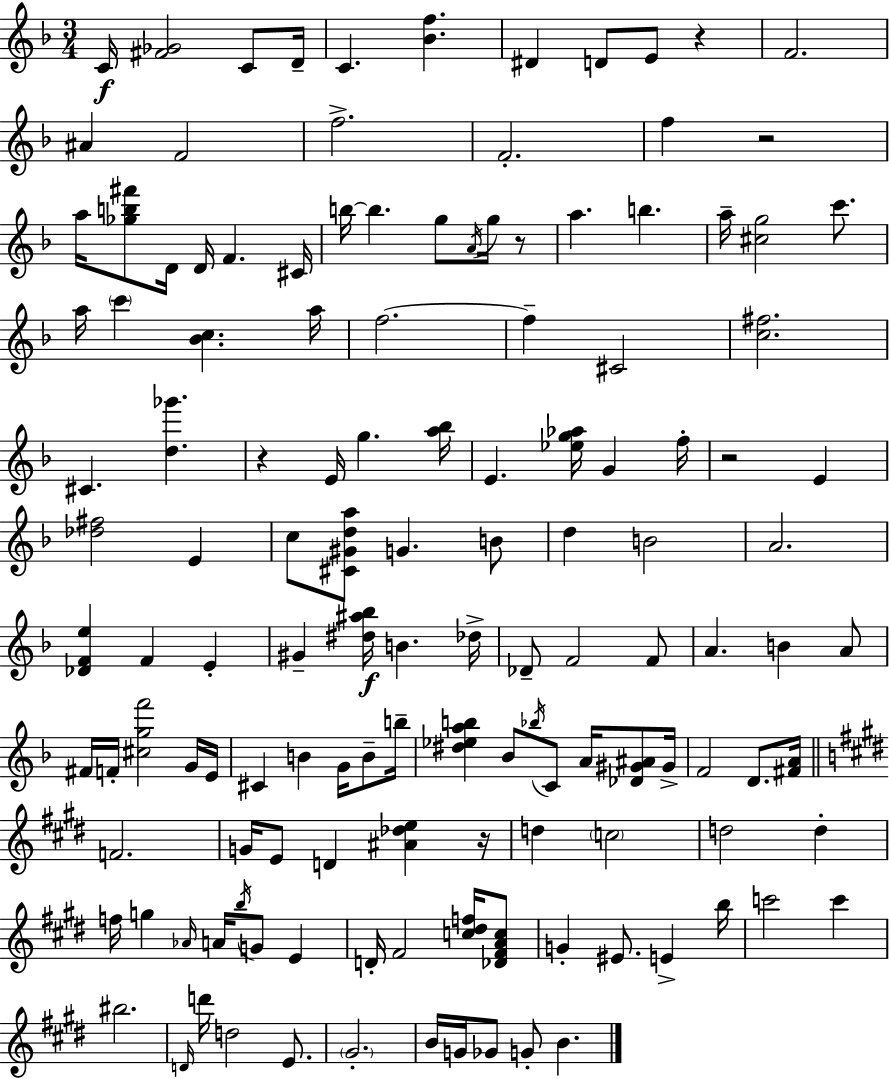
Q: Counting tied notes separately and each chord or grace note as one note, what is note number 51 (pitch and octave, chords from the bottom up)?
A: E4